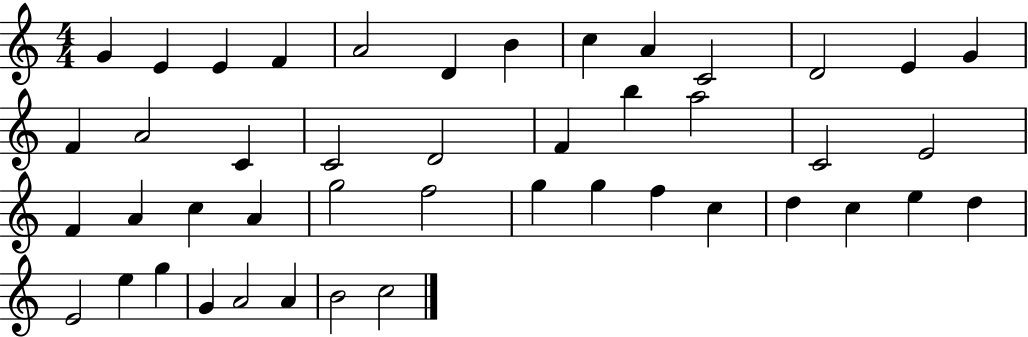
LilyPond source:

{
  \clef treble
  \numericTimeSignature
  \time 4/4
  \key c \major
  g'4 e'4 e'4 f'4 | a'2 d'4 b'4 | c''4 a'4 c'2 | d'2 e'4 g'4 | \break f'4 a'2 c'4 | c'2 d'2 | f'4 b''4 a''2 | c'2 e'2 | \break f'4 a'4 c''4 a'4 | g''2 f''2 | g''4 g''4 f''4 c''4 | d''4 c''4 e''4 d''4 | \break e'2 e''4 g''4 | g'4 a'2 a'4 | b'2 c''2 | \bar "|."
}